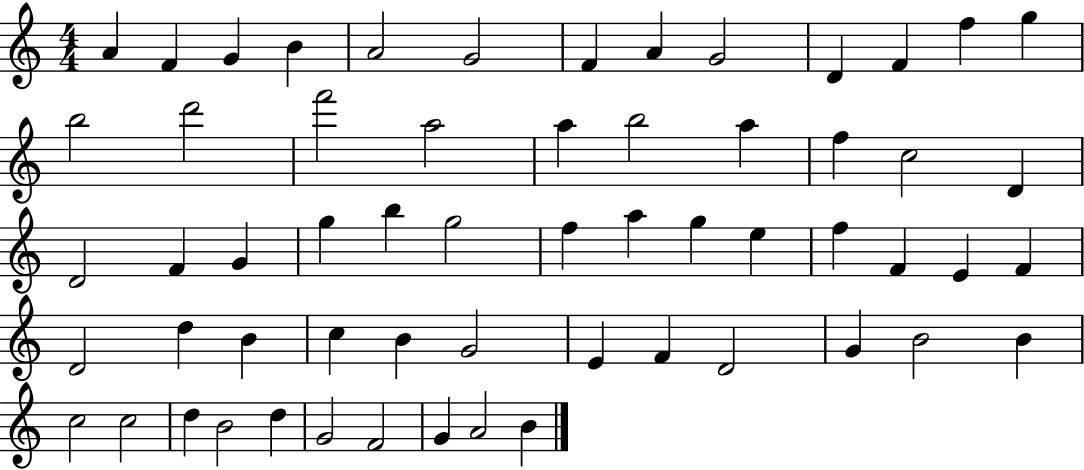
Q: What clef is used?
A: treble